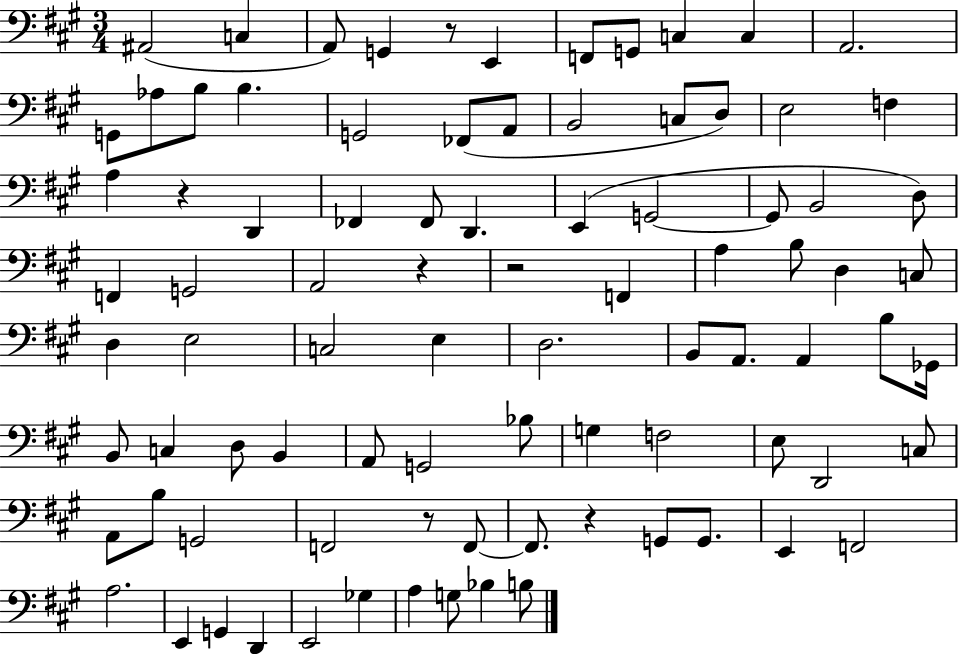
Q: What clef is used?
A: bass